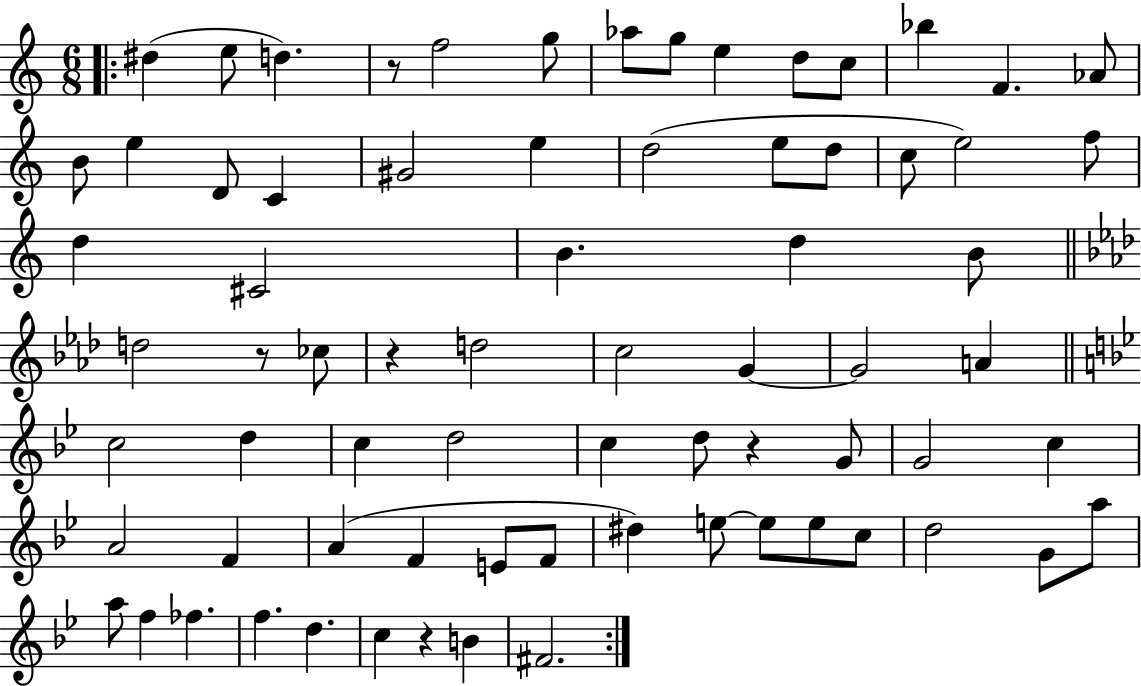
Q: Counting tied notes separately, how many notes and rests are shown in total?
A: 73